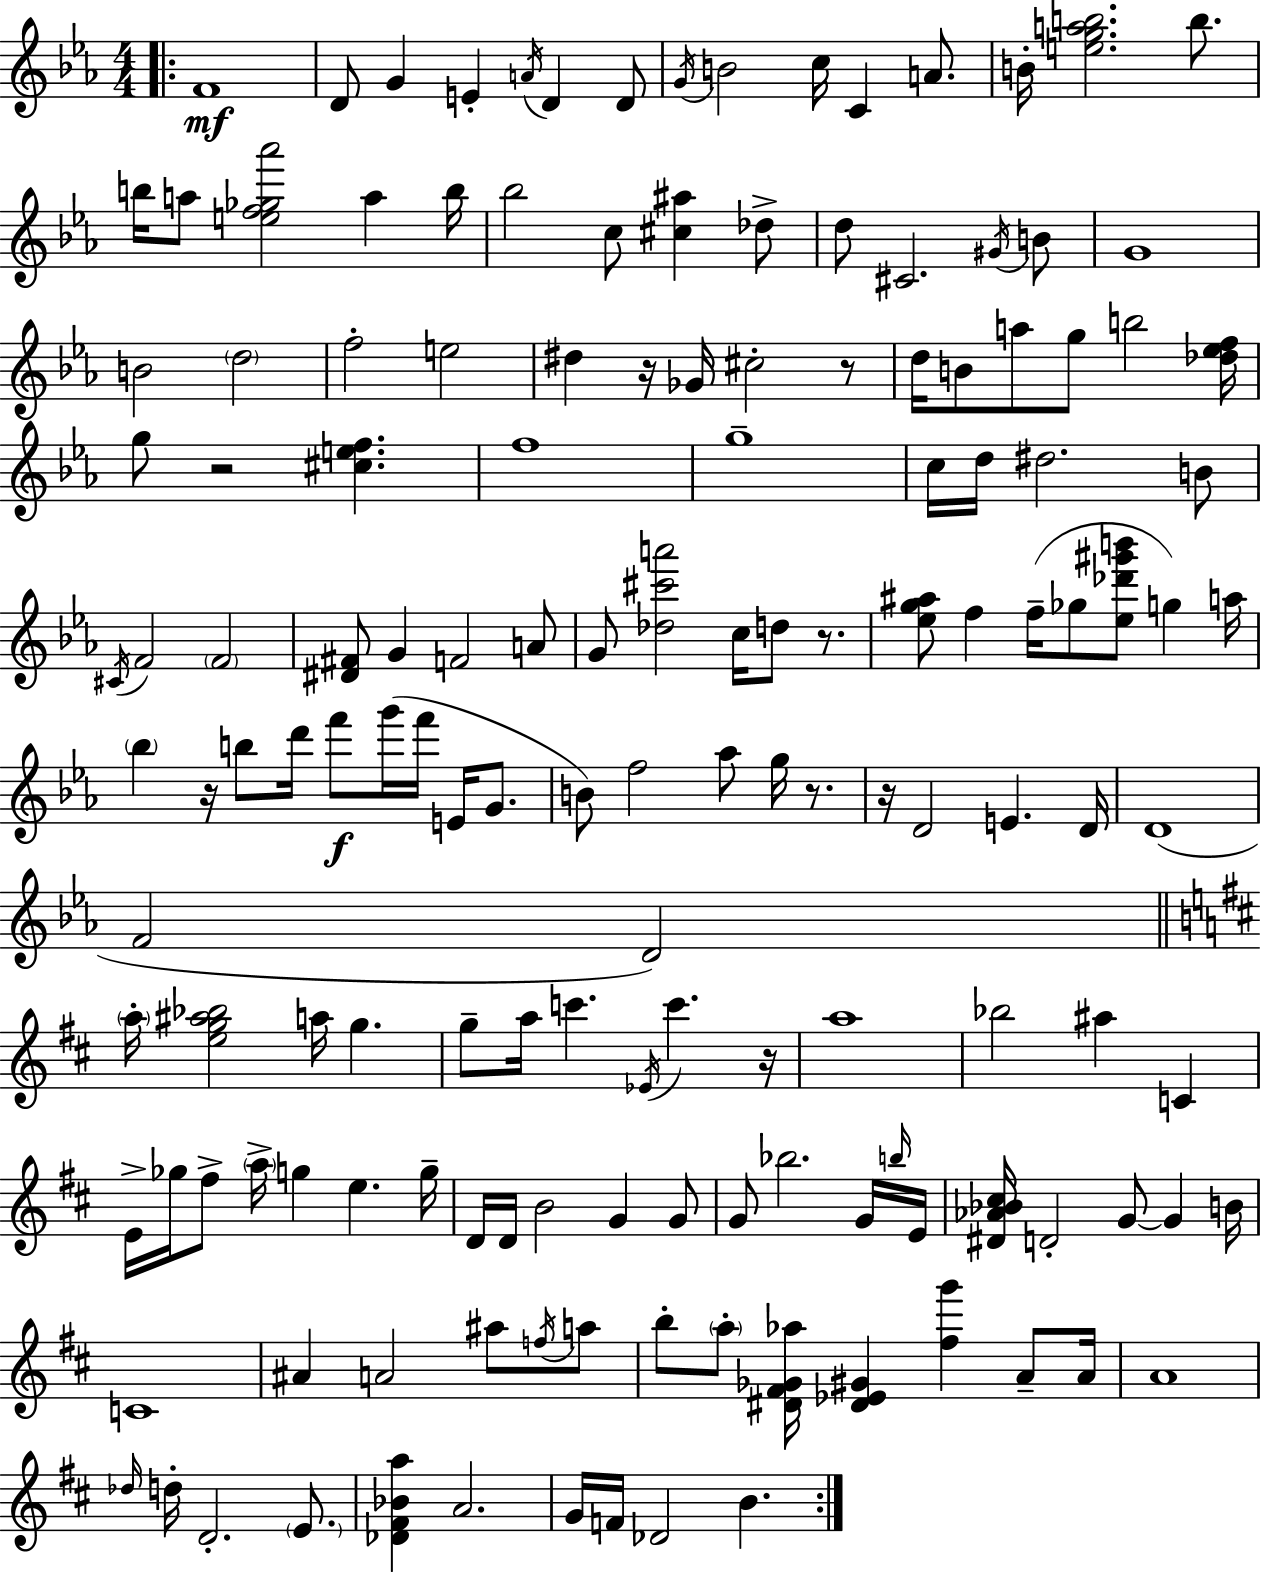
F4/w D4/e G4/q E4/q {A4/s} D4/q D4/e {G4/s} B4/h C5/s C4/q A4/e. B4/s [E5,G5,A5,B5]/h. B5/e. B5/s A5/e [E5,F5,Gb5,Ab6]/h A5/q B5/s Bb5/h C5/e [C#5,A#5]/q Db5/e D5/e C#4/h. {G#4/s} B4/e G4/w B4/h D5/h F5/h E5/h D#5/q R/s Gb4/s C#5/h R/e D5/s B4/e A5/e G5/e B5/h [Db5,Eb5,F5]/s G5/e R/h [C#5,E5,F5]/q. F5/w G5/w C5/s D5/s D#5/h. B4/e {C#4/s} F4/h F4/h [D#4,F#4]/e G4/q F4/h A4/e G4/e [Db5,C#6,A6]/h C5/s D5/e R/e. [Eb5,G5,A#5]/e F5/q F5/s Gb5/e [Eb5,Db6,G#6,B6]/e G5/q A5/s Bb5/q R/s B5/e D6/s F6/e G6/s F6/s E4/s G4/e. B4/e F5/h Ab5/e G5/s R/e. R/s D4/h E4/q. D4/s D4/w F4/h D4/h A5/s [E5,G5,A#5,Bb5]/h A5/s G5/q. G5/e A5/s C6/q. {Eb4/s} C6/q. R/s A5/w Bb5/h A#5/q C4/q E4/s Gb5/s F#5/e A5/s G5/q E5/q. G5/s D4/s D4/s B4/h G4/q G4/e G4/e Bb5/h. G4/s {B5/s} E4/s [D#4,Ab4,Bb4,C#5]/s D4/h G4/e G4/q B4/s C4/w A#4/q A4/h A#5/e {F5/s} A5/e B5/e A5/e [D#4,F#4,Gb4,Ab5]/s [D#4,Eb4,G#4]/q [F#5,G6]/q A4/e A4/s A4/w {Db5/s} D5/s D4/h. E4/e. [Db4,F#4,Bb4,A5]/q A4/h. G4/s F4/s Db4/h B4/q.